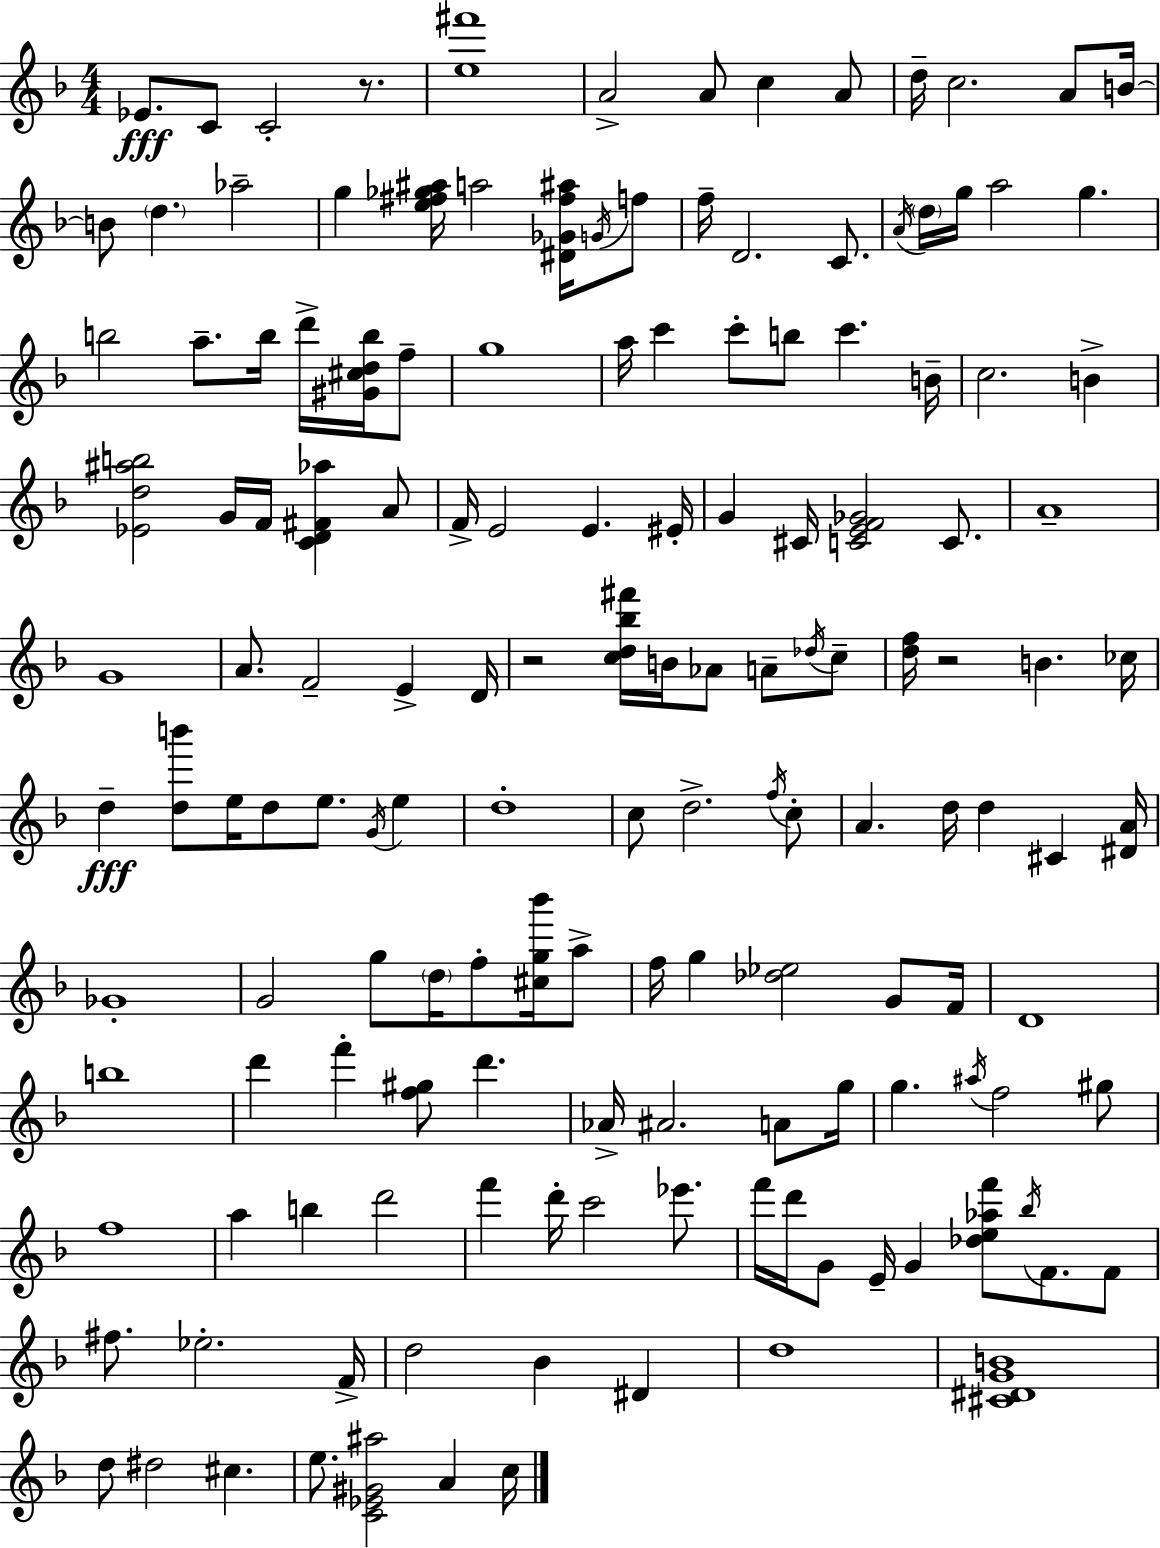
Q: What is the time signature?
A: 4/4